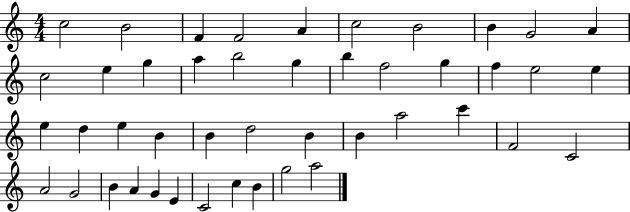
{
  \clef treble
  \numericTimeSignature
  \time 4/4
  \key c \major
  c''2 b'2 | f'4 f'2 a'4 | c''2 b'2 | b'4 g'2 a'4 | \break c''2 e''4 g''4 | a''4 b''2 g''4 | b''4 f''2 g''4 | f''4 e''2 e''4 | \break e''4 d''4 e''4 b'4 | b'4 d''2 b'4 | b'4 a''2 c'''4 | f'2 c'2 | \break a'2 g'2 | b'4 a'4 g'4 e'4 | c'2 c''4 b'4 | g''2 a''2 | \break \bar "|."
}